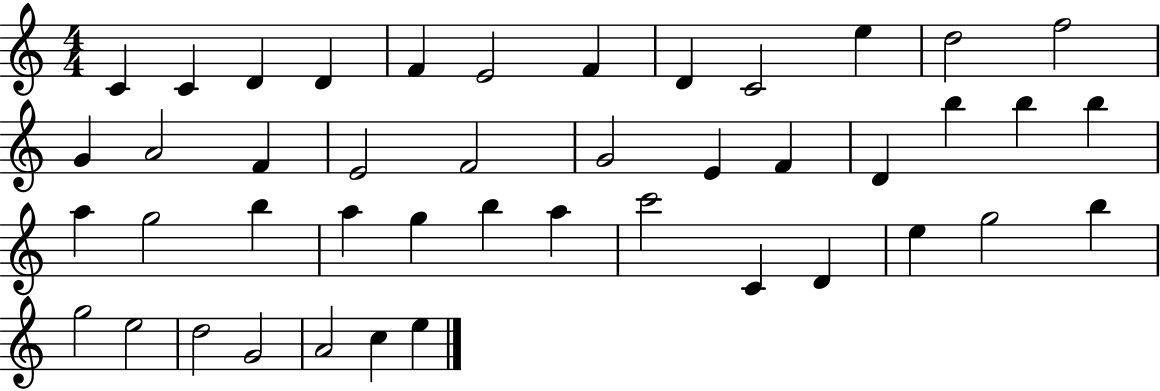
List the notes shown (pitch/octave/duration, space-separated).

C4/q C4/q D4/q D4/q F4/q E4/h F4/q D4/q C4/h E5/q D5/h F5/h G4/q A4/h F4/q E4/h F4/h G4/h E4/q F4/q D4/q B5/q B5/q B5/q A5/q G5/h B5/q A5/q G5/q B5/q A5/q C6/h C4/q D4/q E5/q G5/h B5/q G5/h E5/h D5/h G4/h A4/h C5/q E5/q